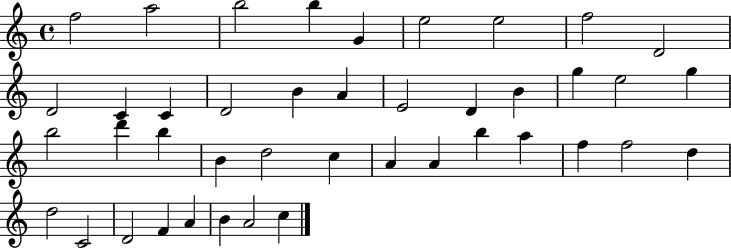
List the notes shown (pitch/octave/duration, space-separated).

F5/h A5/h B5/h B5/q G4/q E5/h E5/h F5/h D4/h D4/h C4/q C4/q D4/h B4/q A4/q E4/h D4/q B4/q G5/q E5/h G5/q B5/h D6/q B5/q B4/q D5/h C5/q A4/q A4/q B5/q A5/q F5/q F5/h D5/q D5/h C4/h D4/h F4/q A4/q B4/q A4/h C5/q